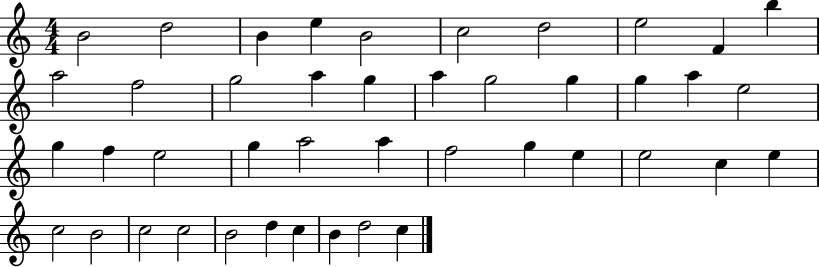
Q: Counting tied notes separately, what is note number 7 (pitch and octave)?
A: D5